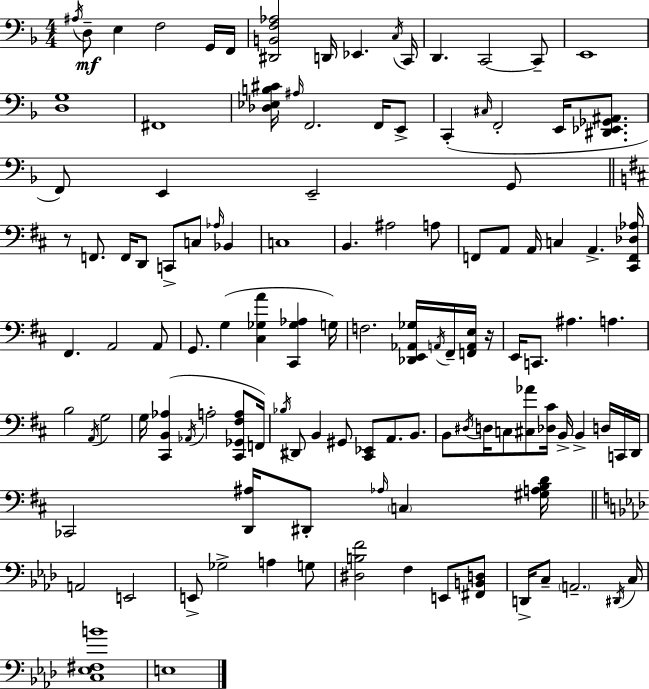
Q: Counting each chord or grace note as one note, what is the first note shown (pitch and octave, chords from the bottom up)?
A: A#3